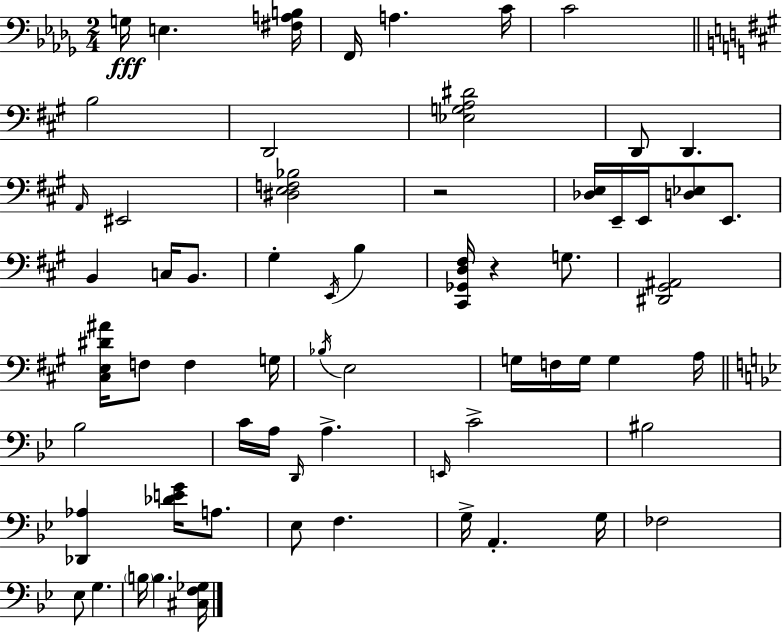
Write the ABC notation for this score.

X:1
T:
M:2/4
L:1/8
K:Bbm clef=bass
!fff!=G,/2 =E,3 [^F,=A,=B,]/2 | F,,/2 =A,3 C/2 | C4 ||
K:A clef=bass
B,4 | D,,4 | [_E,=G,A,^D]4 | D,, D,,3 |
{A,,/2} ^E,,4 | [^D,E,=F,_B,]4 | z4 | [_D,E,]/2 !tenuto!E,,/2 E,,/2 [=D,_E,] =E,,3/2 |
B,,2 =C,/2 B,,3/2 | .G,2 {/E,,/2} B,2 | [C,,_G,,D,F,]/2 z2 =G,3/2 | [^D,,G,,^A,,]4 |
[C,E,^D^A]/2 =F, =F,2 =G,/2 | {/_B,/2} E,4 | =G,/2 =F,/2 =G,/2 =G,2 A,/2 ||
K:Bb clef=bass
B,4 | C/2 A,/2 {D,,/2} !accent!A,3 | {=E,,/2} !accent!C4 | ^B,4 |
[_D,,_A,]2 [_D=EG]/2 =A,3/2 | E, F,3 | !accent!G,/2 .A,,3 G,/2 | _F,4 |
E, G,3 | =B,/2 =B,3 [^C,F,_G,]/2 |]